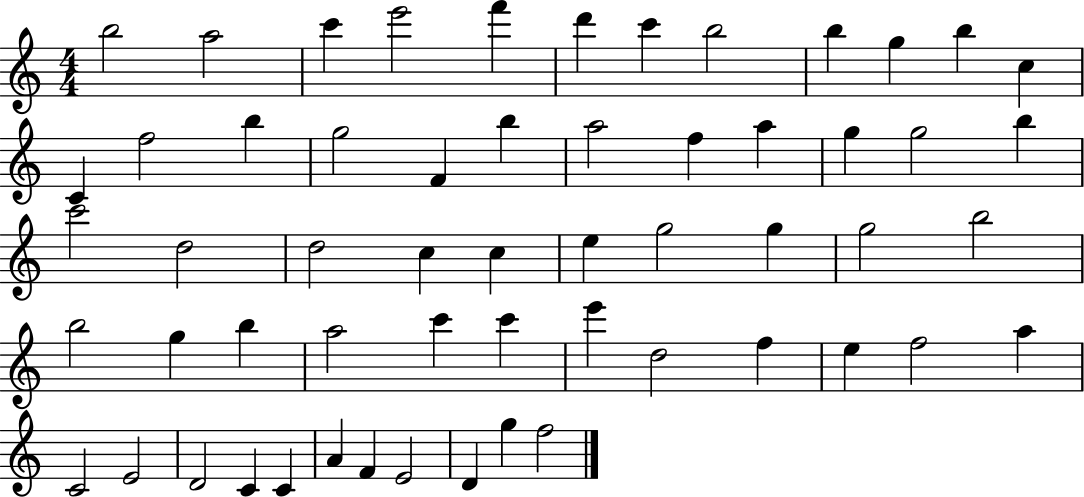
{
  \clef treble
  \numericTimeSignature
  \time 4/4
  \key c \major
  b''2 a''2 | c'''4 e'''2 f'''4 | d'''4 c'''4 b''2 | b''4 g''4 b''4 c''4 | \break c'4 f''2 b''4 | g''2 f'4 b''4 | a''2 f''4 a''4 | g''4 g''2 b''4 | \break c'''2 d''2 | d''2 c''4 c''4 | e''4 g''2 g''4 | g''2 b''2 | \break b''2 g''4 b''4 | a''2 c'''4 c'''4 | e'''4 d''2 f''4 | e''4 f''2 a''4 | \break c'2 e'2 | d'2 c'4 c'4 | a'4 f'4 e'2 | d'4 g''4 f''2 | \break \bar "|."
}